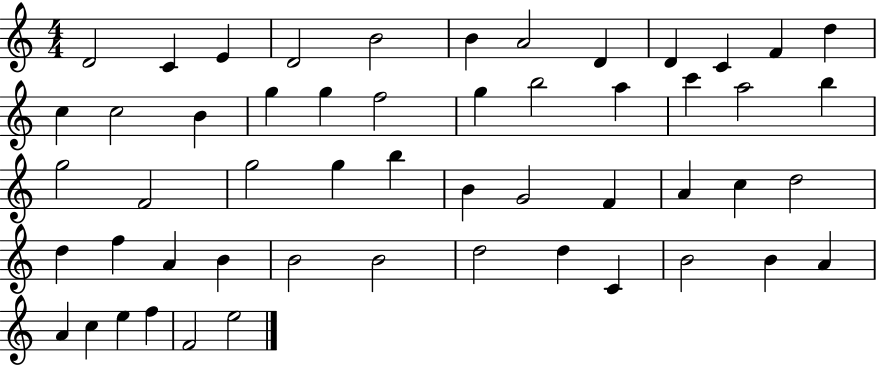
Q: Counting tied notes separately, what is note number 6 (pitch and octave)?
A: B4